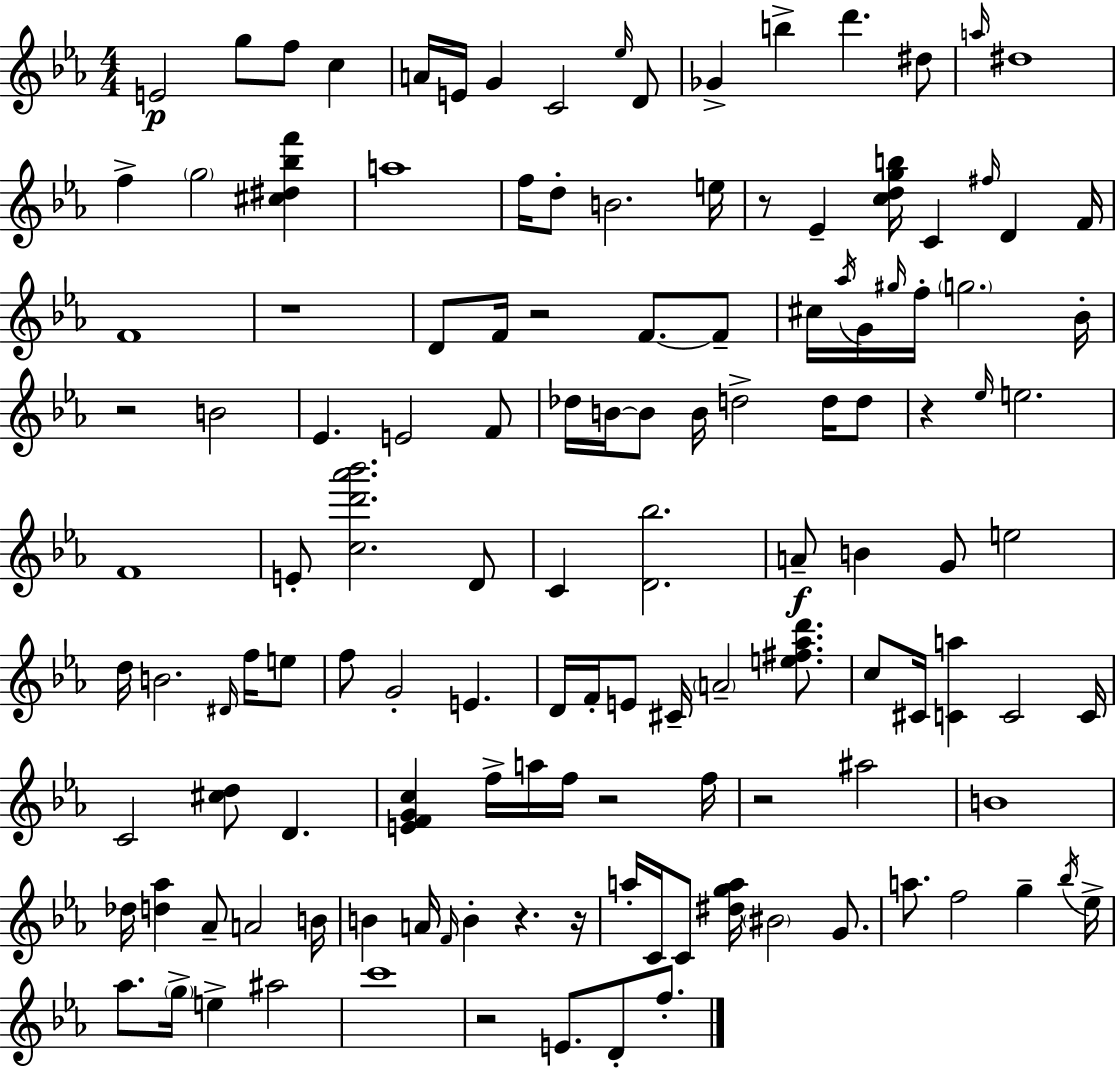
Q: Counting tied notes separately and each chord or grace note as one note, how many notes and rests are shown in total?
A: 132